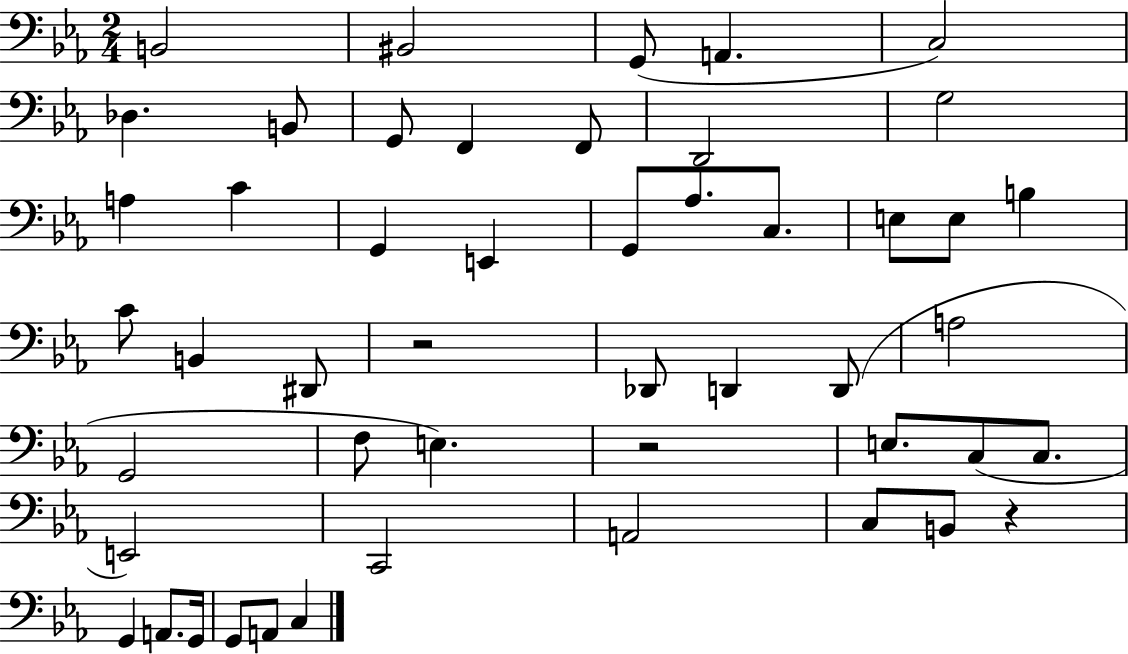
B2/h B#2/h G2/e A2/q. C3/h Db3/q. B2/e G2/e F2/q F2/e D2/h G3/h A3/q C4/q G2/q E2/q G2/e Ab3/e. C3/e. E3/e E3/e B3/q C4/e B2/q D#2/e R/h Db2/e D2/q D2/e A3/h G2/h F3/e E3/q. R/h E3/e. C3/e C3/e. E2/h C2/h A2/h C3/e B2/e R/q G2/q A2/e. G2/s G2/e A2/e C3/q